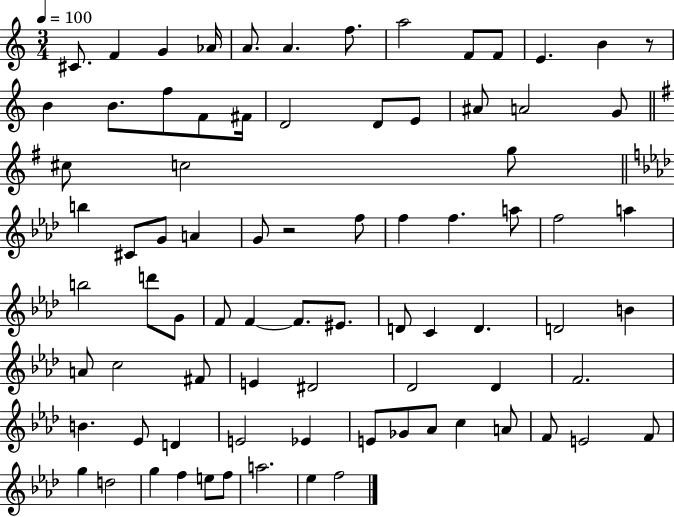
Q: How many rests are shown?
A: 2